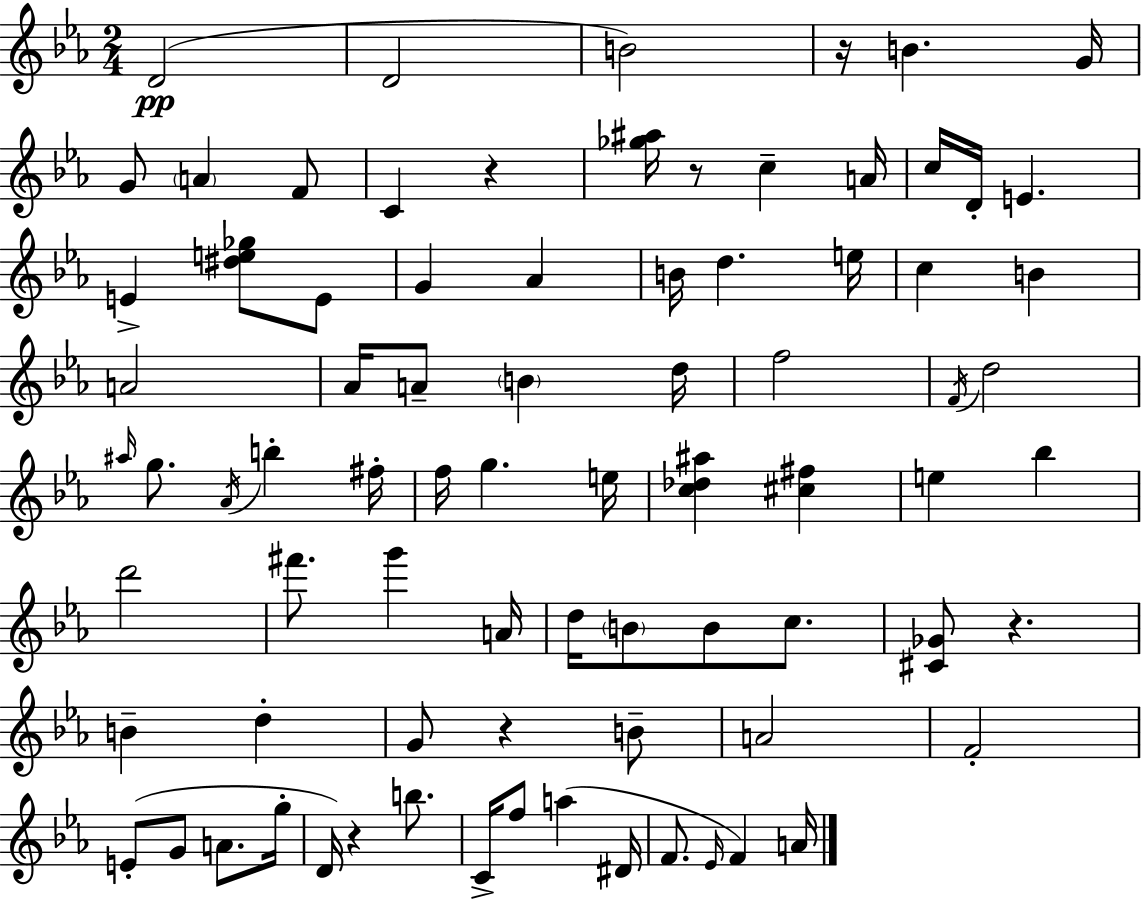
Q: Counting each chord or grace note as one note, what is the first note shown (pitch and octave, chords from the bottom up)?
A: D4